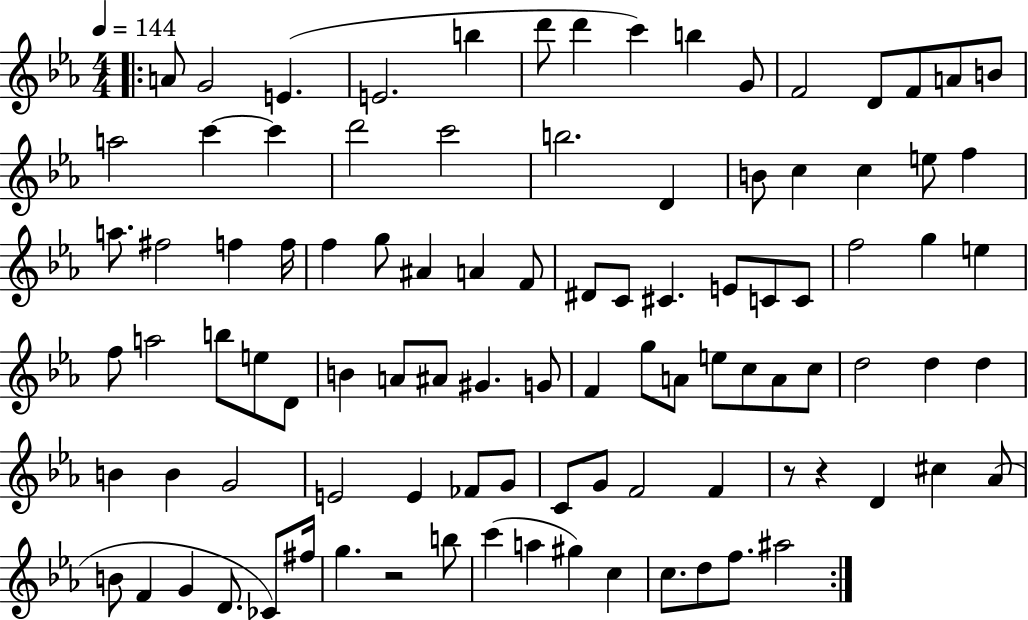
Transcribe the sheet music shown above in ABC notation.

X:1
T:
M:4/4
L:1/8
Q:1/4=144
K:Eb
|: =A G4 (=E3 | =E6 =b2 | d' d'2 c'2) =b2 G | F4 D F =A =B |
=a4 c'2- c'2 | d'4 c'4 | =b6 D2 | =B c2 c2 =e f2 |
=a3/2 ^f4 =f2 =f/2 | f2 g ^A2 =A2 F | ^D C ^C3 =E =C =C | f4 g2 =e2 |
f =a4 =b =e D | =B2 =A ^A ^G3 =G | F2 g =A =e c =A c | d4 d2 d2 |
=B2 =B2 G4 | =E4 =E2 _F G | C G F4 F2 | z z2 D2 ^c2 (A |
=B F2 G2 D3/2 _C) ^f/2 | g3 z4 =b | (c'2 =a2 ^g2) c2 | c3/2 d f3/2 ^a4 :|